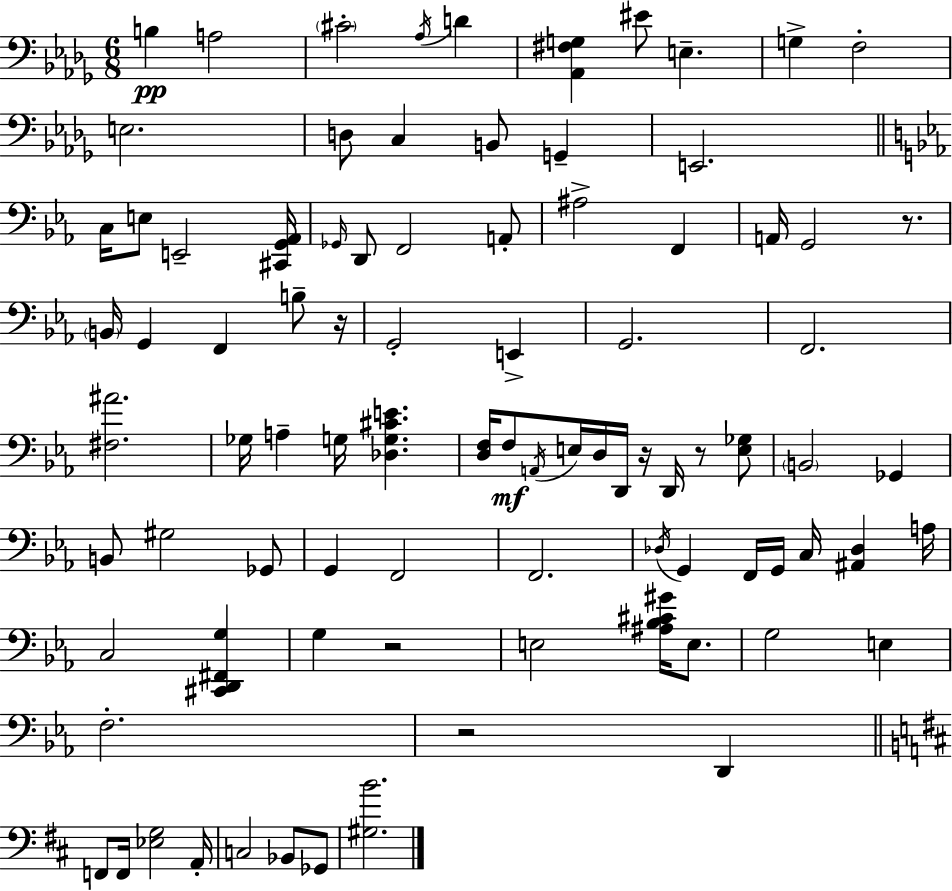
X:1
T:
M:6/8
L:1/8
K:Bbm clef=bass
!pp!=B,2 =A,4 | .^C4 {/A,/2} =D2 | [A,,^F,=G,]2 ^E !tenuto!=E,3 | !accent!=G,2 .F,4 |
=E,6 | =D, C,2 =B,, !tenuto!=G,,2 | =E,,6 ||
K:Cm clef=bass
C,/2 =E, !tenuto!=E,,4 [^C,,G,,A,,]/2 | {_G,,/2} D,, F,,4 .=A,, | !accent!^A,4 F,,2 | =A,,/2 G,,4 z3/2 |
=B,,/2 G,,2 F,,2 !tenuto!=B, z/2 | .G,,4 !accent!=E,,2 | G,,6 | F,,6 |
[^F,^A]6 | _G,/2 !tenuto!=A,2 =G,/2 [_D,=G,^C=E]3 | [D,F,]/2 !mf!F, {/=A,,/2} =E,/2 D,/2 D,,/2 z/2 D,,/2 z [=E,_G,] | =B,,4 _G,,2 |
=B,, ^G,4 _G,, | G,,2 F,,4 | F,,6 | {/_D,/2} G,,2 F,,/2 G,,/2 C,/2 [^A,,_D,]2 =A,/2 |
C,4 [^C,,D,,^F,,G,]2 | G,2 z4 | =E,4 [^A,B,^C^G]/2 =E,3/2 | G,4 =E,2 |
.F,6 | z4 D,,2 ||
K:Bm clef=bass
=F,, =F,,/2 [_E,G,]4 .A,,/2 | =C,4 _B,, _G,, | [^G,B]6 |]